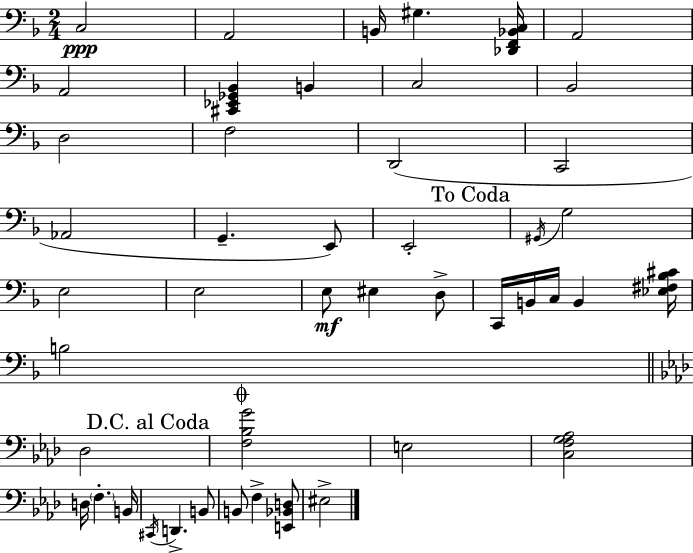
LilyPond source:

{
  \clef bass
  \numericTimeSignature
  \time 2/4
  \key d \minor
  c2\ppp | a,2 | b,16 gis4. <des, f, bes, c>16 | a,2 | \break a,2 | <cis, ees, ges, bes,>4 b,4 | c2 | bes,2 | \break d2 | f2 | d,2( | c,2 | \break aes,2 | g,4.-- e,8) | e,2-. | \once \override Score.RehearsalMark.break-visibility = #begin-of-line-invisible \once \override Score.RehearsalMark.self-alignment-X = #RIGHT \mark "To Coda" \acciaccatura { gis,16 } g2 | \break e2 | e2 | e8\mf eis4 d8-> | c,16 b,16 c16 b,4 <ees fis bes cis'>16 | \break b2 | \bar "||" \break \key f \minor des2 | \once \override Score.RehearsalMark.break-visibility = #begin-of-line-invisible \once \override Score.RehearsalMark.self-alignment-X = #RIGHT \mark "D.C. al Coda" <>^\markup { \musicglyph "scripts.coda" } <f bes g'>2 | e2 | <c f g aes>2 | \break d16 \parenthesize f4.-. b,16 | \acciaccatura { cis,16 } d,4.-> b,8 | b,8 f4-> <e, bes, d>8 | eis2-> | \break \bar "|."
}